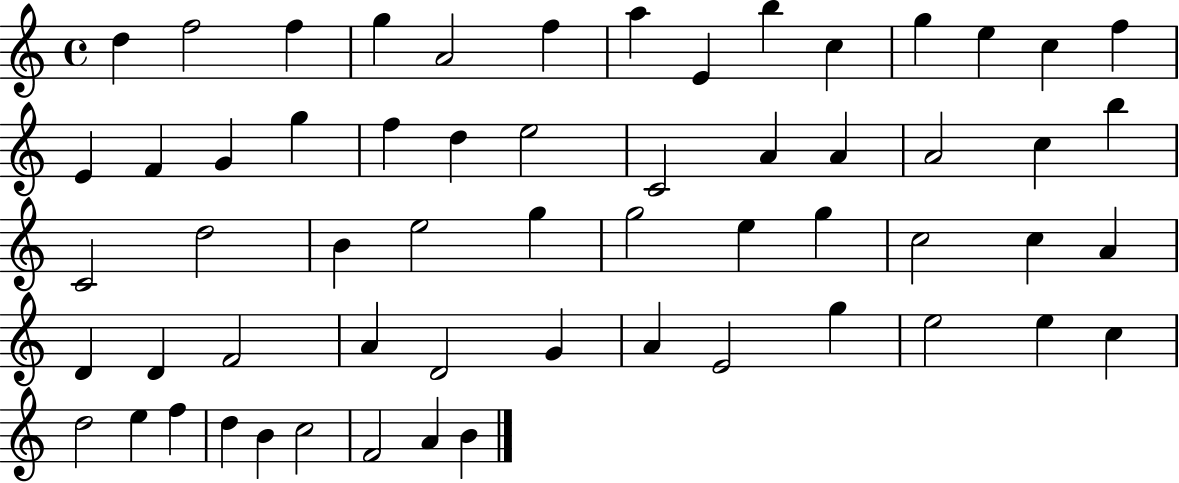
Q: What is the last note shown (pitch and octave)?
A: B4